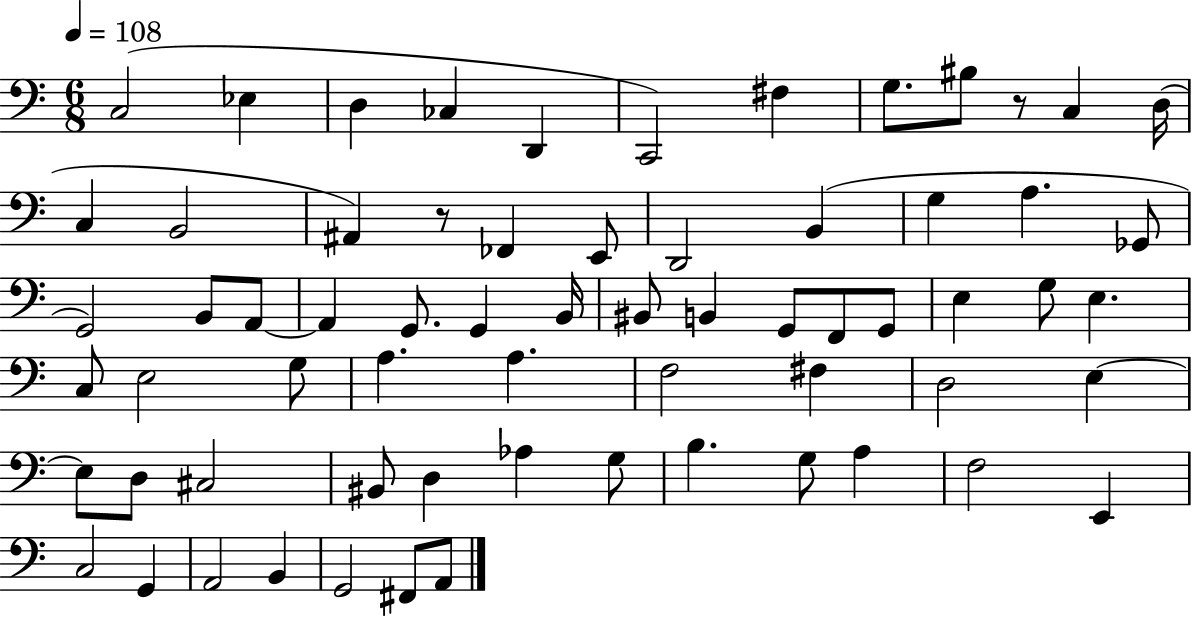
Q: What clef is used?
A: bass